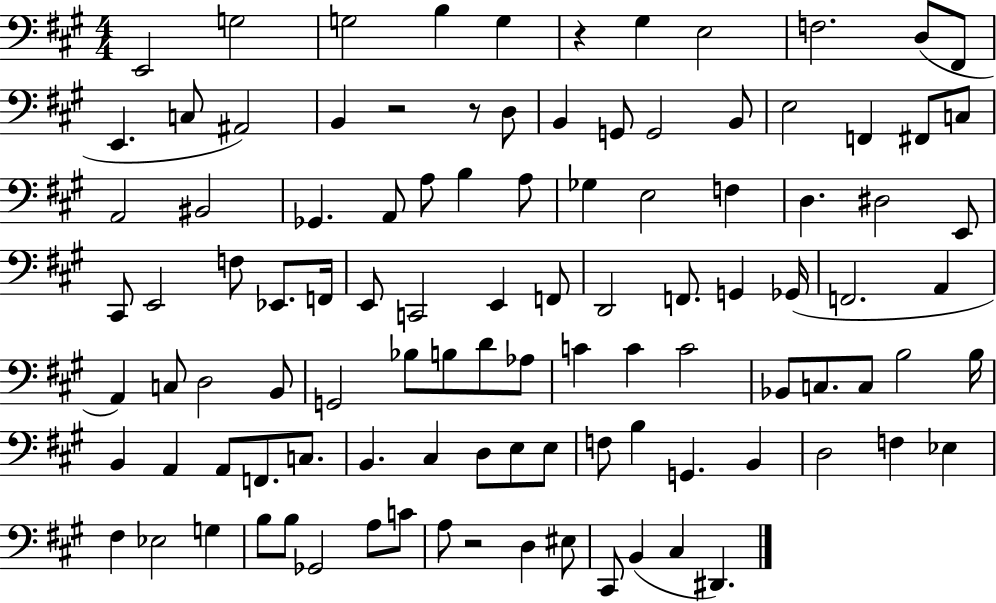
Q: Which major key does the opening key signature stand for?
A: A major